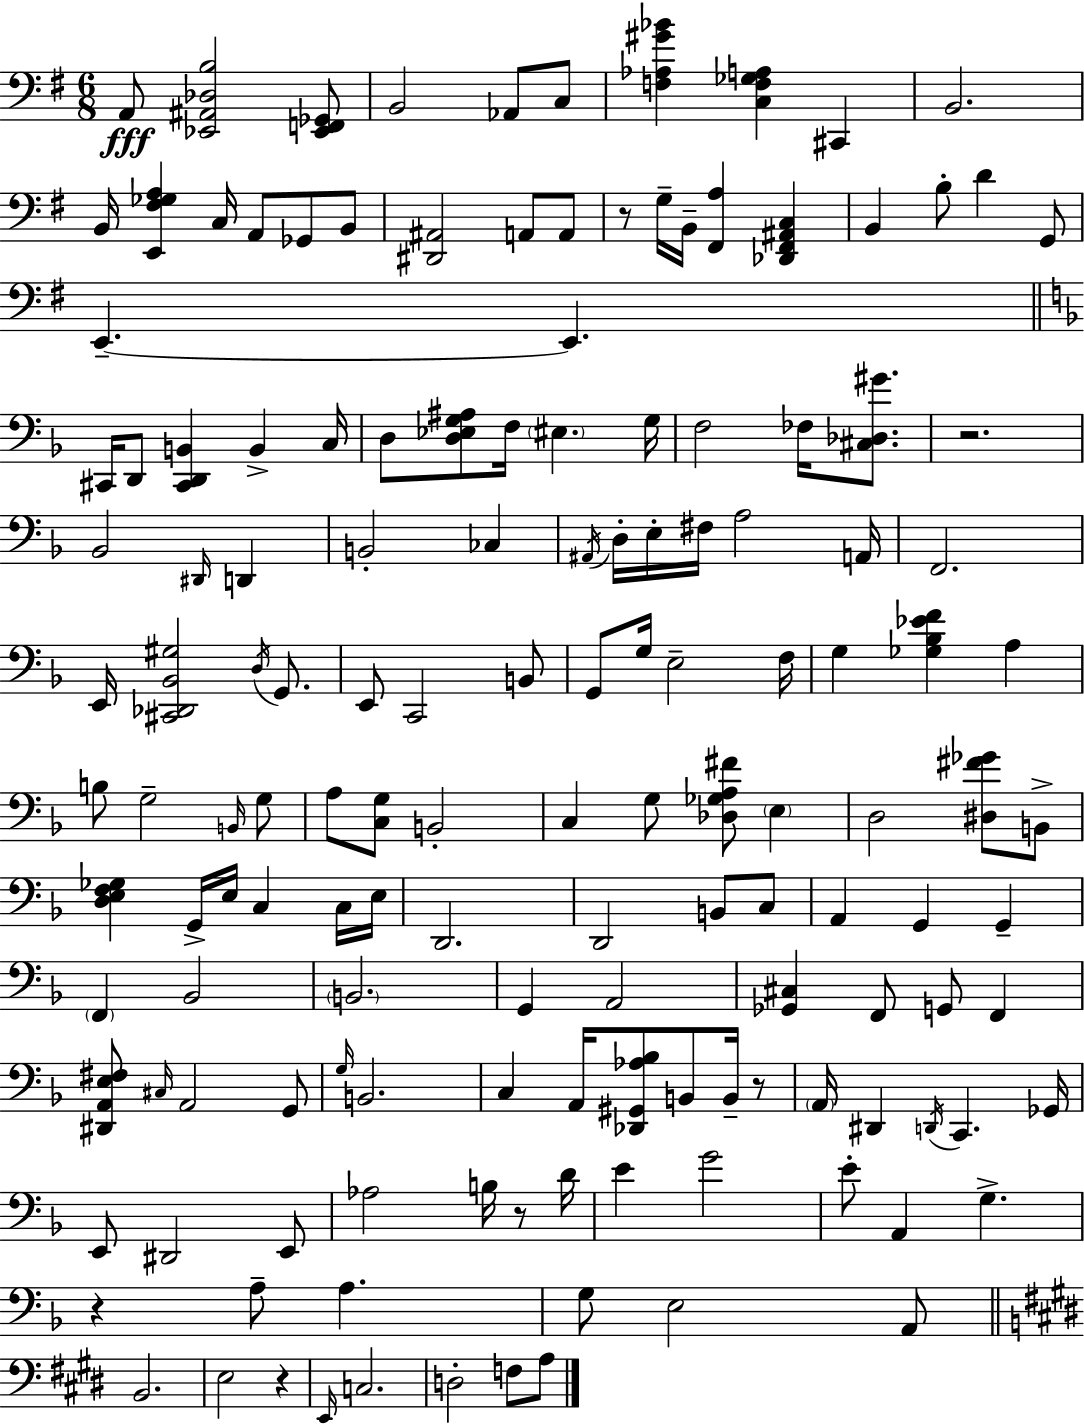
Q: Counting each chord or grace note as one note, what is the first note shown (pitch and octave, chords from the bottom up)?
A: A2